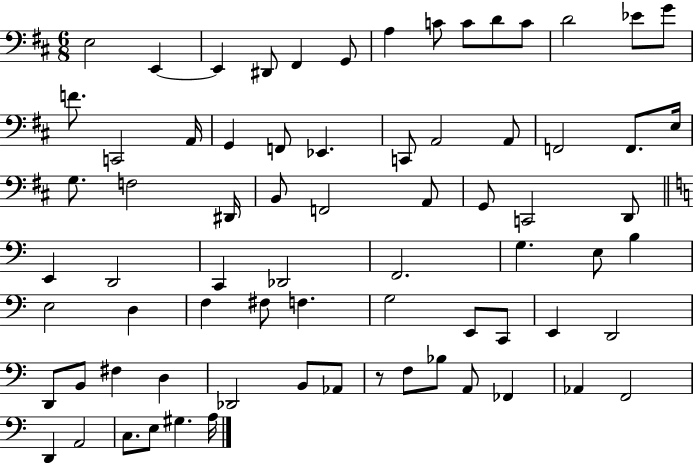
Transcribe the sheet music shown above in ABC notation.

X:1
T:
M:6/8
L:1/8
K:D clef=bass
E,4 E,,2- | E,,2 ^D,, F,,2 G,, | A,2 =C =C D =C | D4 _E G |
=F3/2 =C,,4 A,,/2 | G,,2 =F,, _E,,3 | =C,, A,,4 A,, | =F,,4 =F,,3/2 E,/2 |
G,3/2 =F,4 ^D,,/2 | B,, =F,,4 A,, | G,, =C,,4 D,, ||
K:C clef=bass
E,,2 D,,4 | C,,2 _D,,4 | F,,6 | G,3 E, B,2 |
E,4 D,2 | F,2 ^F, =F,3 | G,4 E,, C,, | E,,2 D,,4 |
D,, B,, ^F,2 D,2 | _D,,4 B,, _A,, | z F, _B, A,, _F,,2 | _A,,2 F,,4 |
D,,2 A,,4 | C,3/2 E, ^G,3 A,/2 |]